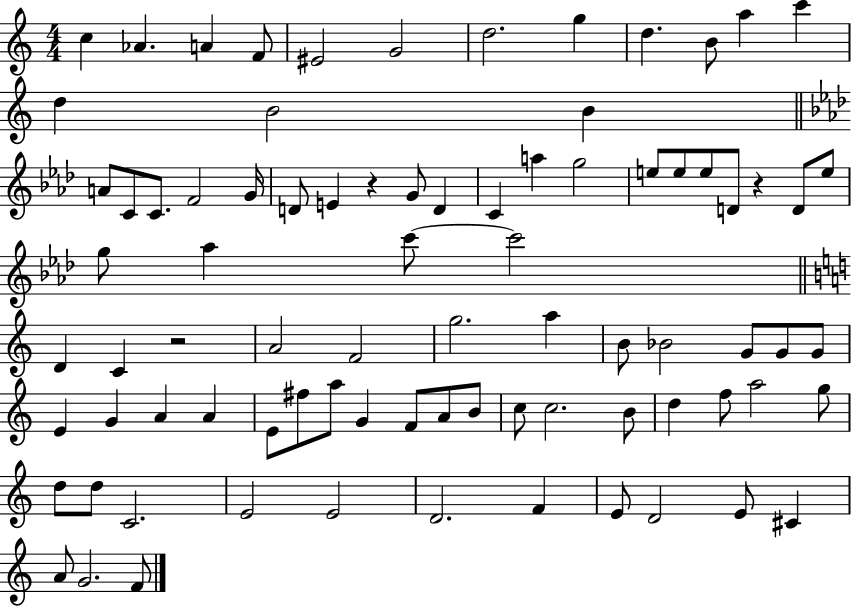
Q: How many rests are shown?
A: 3